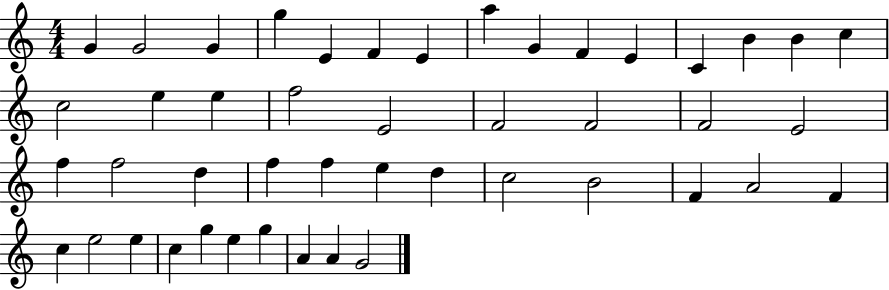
{
  \clef treble
  \numericTimeSignature
  \time 4/4
  \key c \major
  g'4 g'2 g'4 | g''4 e'4 f'4 e'4 | a''4 g'4 f'4 e'4 | c'4 b'4 b'4 c''4 | \break c''2 e''4 e''4 | f''2 e'2 | f'2 f'2 | f'2 e'2 | \break f''4 f''2 d''4 | f''4 f''4 e''4 d''4 | c''2 b'2 | f'4 a'2 f'4 | \break c''4 e''2 e''4 | c''4 g''4 e''4 g''4 | a'4 a'4 g'2 | \bar "|."
}